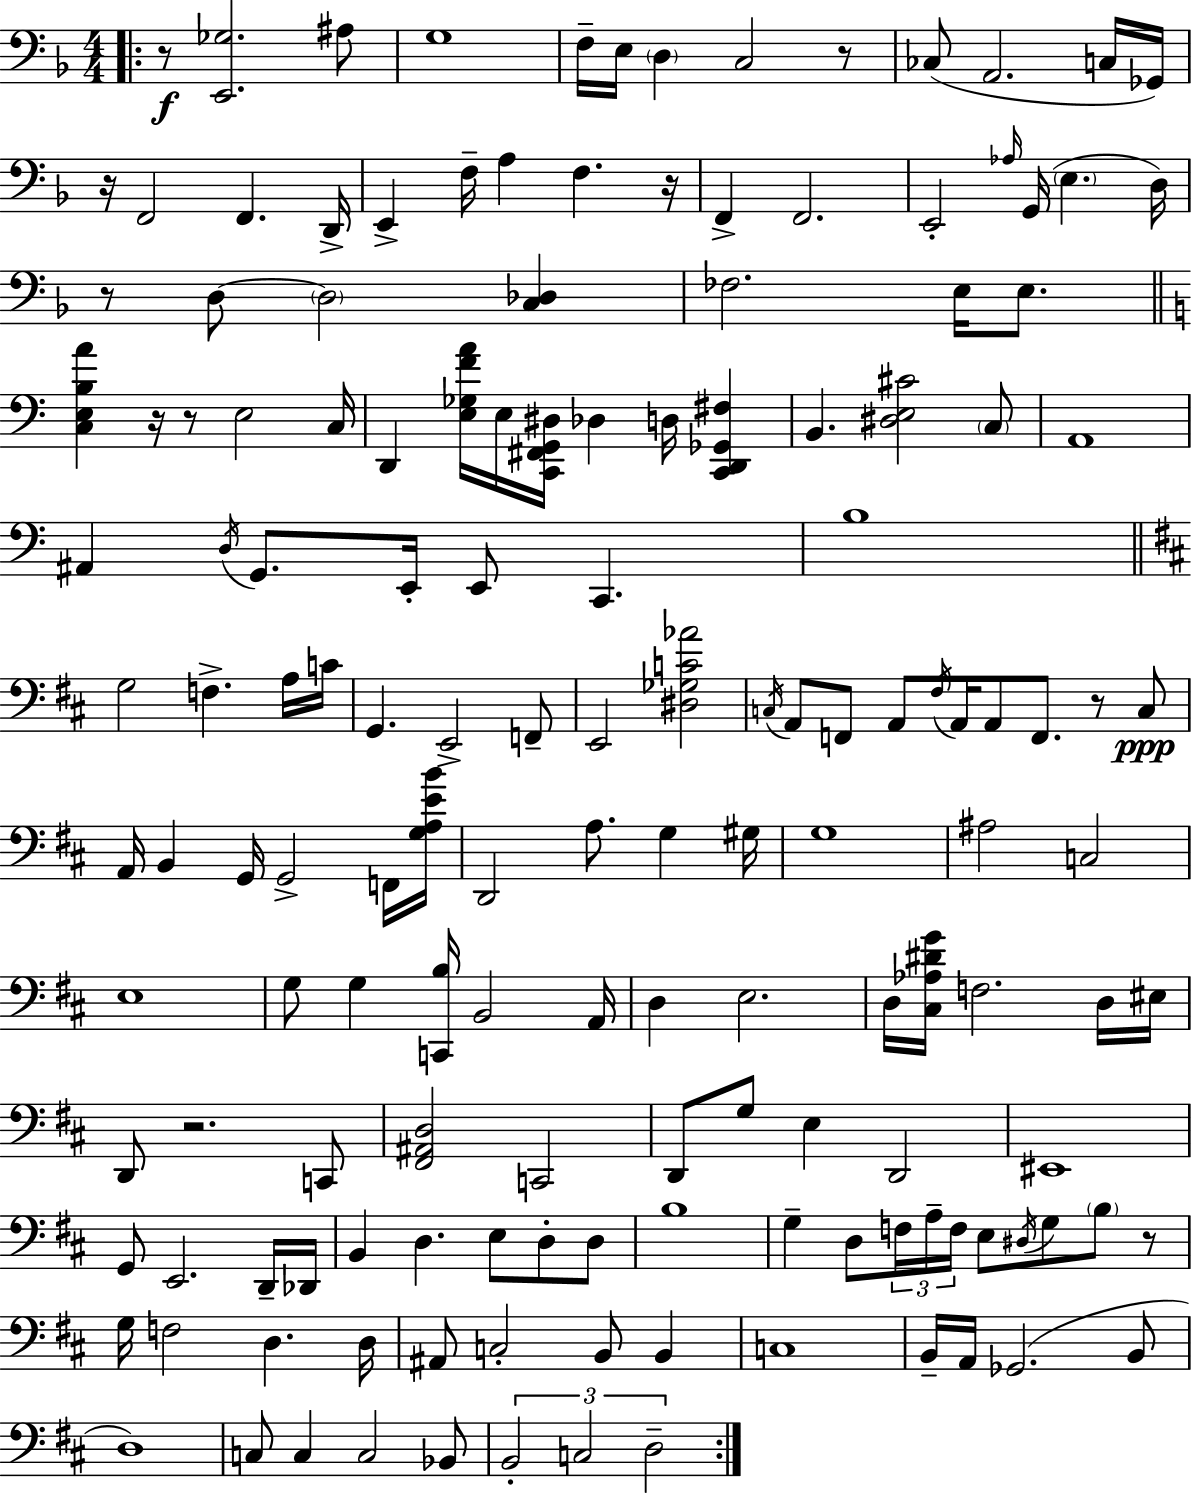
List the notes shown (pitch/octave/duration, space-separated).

R/e [E2,Gb3]/h. A#3/e G3/w F3/s E3/s D3/q C3/h R/e Cb3/e A2/h. C3/s Gb2/s R/s F2/h F2/q. D2/s E2/q F3/s A3/q F3/q. R/s F2/q F2/h. E2/h {Ab3/s} G2/s E3/q. D3/s R/e D3/e D3/h [C3,Db3]/q Fb3/h. E3/s E3/e. [C3,E3,B3,A4]/q R/s R/e E3/h C3/s D2/q [E3,Gb3,F4,A4]/s E3/s [C2,F#2,G2,D#3]/s Db3/q D3/s [C2,D2,Gb2,F#3]/q B2/q. [D#3,E3,C#4]/h C3/e A2/w A#2/q {D3/s} G2/e. E2/s E2/e C2/q. B3/w G3/h F3/q. A3/s C4/s G2/q. E2/h F2/e E2/h [D#3,Gb3,C4,Ab4]/h {C3/s} A2/e F2/e A2/e {F#3/s} A2/s A2/e F2/e. R/e C3/e A2/s B2/q G2/s G2/h F2/s [G3,A3,E4,B4]/s D2/h A3/e. G3/q G#3/s G3/w A#3/h C3/h E3/w G3/e G3/q [C2,B3]/s B2/h A2/s D3/q E3/h. D3/s [C#3,Ab3,D#4,G4]/s F3/h. D3/s E#3/s D2/e R/h. C2/e [F#2,A#2,D3]/h C2/h D2/e G3/e E3/q D2/h E#2/w G2/e E2/h. D2/s Db2/s B2/q D3/q. E3/e D3/e D3/e B3/w G3/q D3/e 3(F3/s A3/s F3/s) E3/e {D#3/s} G3/e B3/e R/e G3/s F3/h D3/q. D3/s A#2/e C3/h B2/e B2/q C3/w B2/s A2/s Gb2/h. B2/e D3/w C3/e C3/q C3/h Bb2/e 3(B2/h C3/h D3/h)